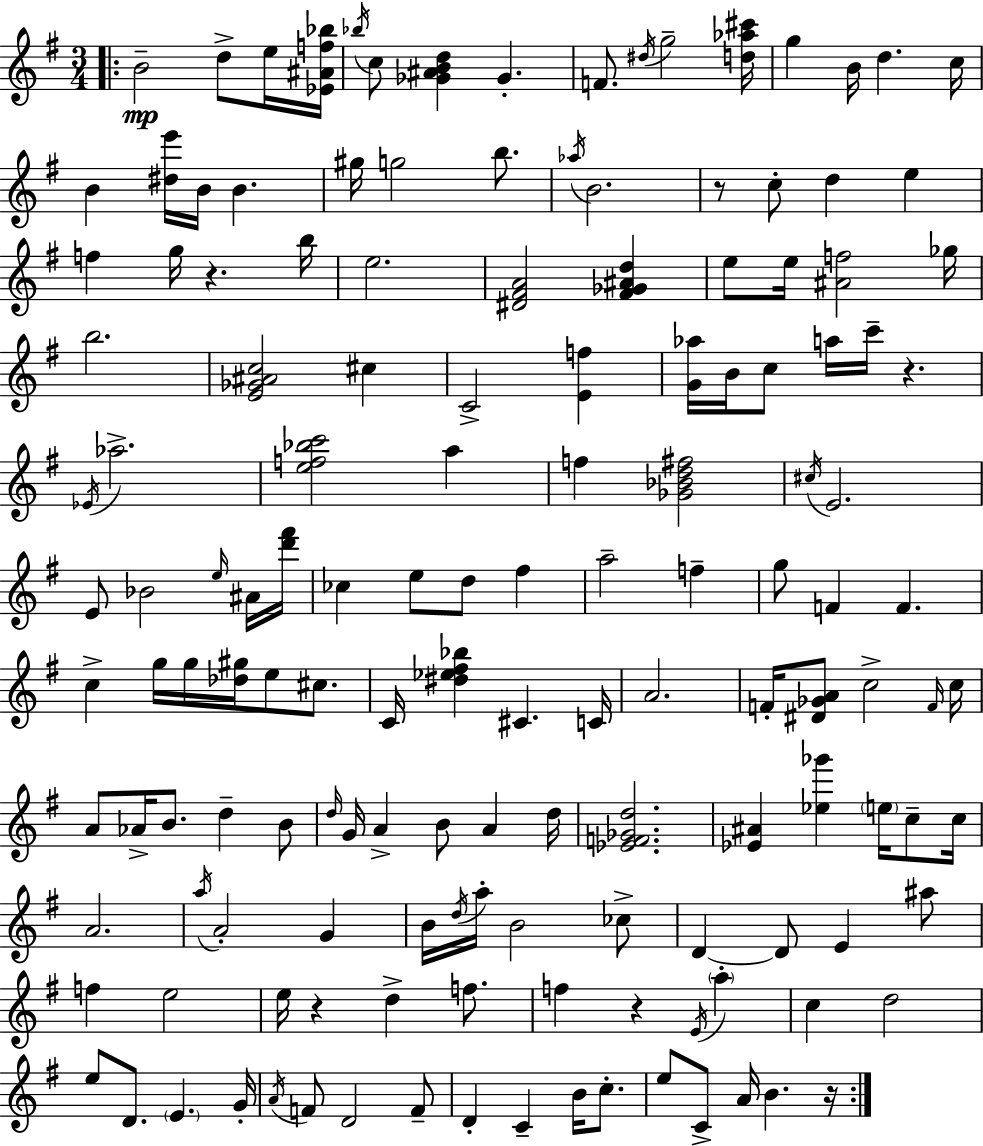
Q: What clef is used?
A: treble